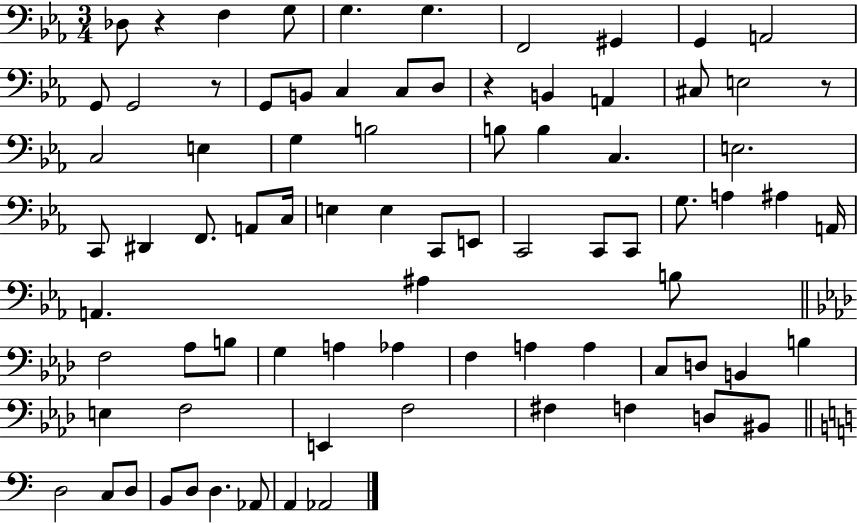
{
  \clef bass
  \numericTimeSignature
  \time 3/4
  \key ees \major
  des8 r4 f4 g8 | g4. g4. | f,2 gis,4 | g,4 a,2 | \break g,8 g,2 r8 | g,8 b,8 c4 c8 d8 | r4 b,4 a,4 | cis8 e2 r8 | \break c2 e4 | g4 b2 | b8 b4 c4. | e2. | \break c,8 dis,4 f,8. a,8 c16 | e4 e4 c,8 e,8 | c,2 c,8 c,8 | g8. a4 ais4 a,16 | \break a,4. ais4 b8 | \bar "||" \break \key f \minor f2 aes8 b8 | g4 a4 aes4 | f4 a4 a4 | c8 d8 b,4 b4 | \break e4 f2 | e,4 f2 | fis4 f4 d8 bis,8 | \bar "||" \break \key c \major d2 c8 d8 | b,8 d8 d4. aes,8 | a,4 aes,2 | \bar "|."
}